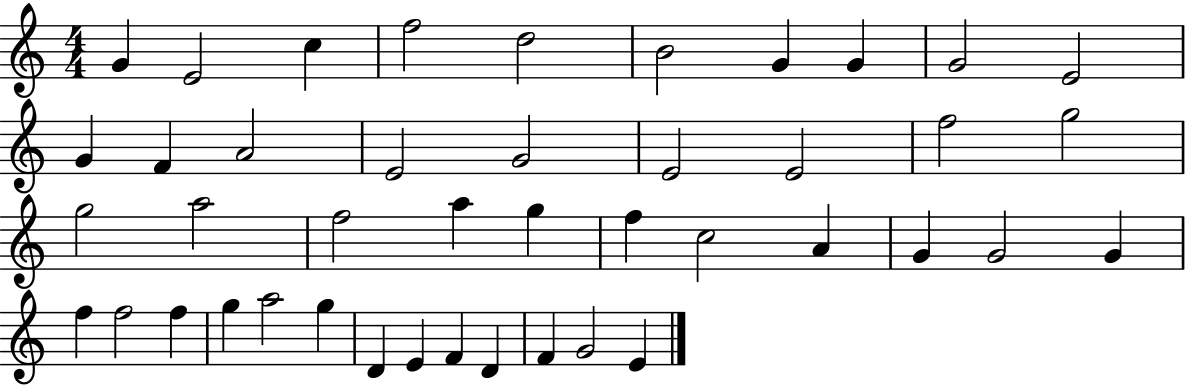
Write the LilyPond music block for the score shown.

{
  \clef treble
  \numericTimeSignature
  \time 4/4
  \key c \major
  g'4 e'2 c''4 | f''2 d''2 | b'2 g'4 g'4 | g'2 e'2 | \break g'4 f'4 a'2 | e'2 g'2 | e'2 e'2 | f''2 g''2 | \break g''2 a''2 | f''2 a''4 g''4 | f''4 c''2 a'4 | g'4 g'2 g'4 | \break f''4 f''2 f''4 | g''4 a''2 g''4 | d'4 e'4 f'4 d'4 | f'4 g'2 e'4 | \break \bar "|."
}